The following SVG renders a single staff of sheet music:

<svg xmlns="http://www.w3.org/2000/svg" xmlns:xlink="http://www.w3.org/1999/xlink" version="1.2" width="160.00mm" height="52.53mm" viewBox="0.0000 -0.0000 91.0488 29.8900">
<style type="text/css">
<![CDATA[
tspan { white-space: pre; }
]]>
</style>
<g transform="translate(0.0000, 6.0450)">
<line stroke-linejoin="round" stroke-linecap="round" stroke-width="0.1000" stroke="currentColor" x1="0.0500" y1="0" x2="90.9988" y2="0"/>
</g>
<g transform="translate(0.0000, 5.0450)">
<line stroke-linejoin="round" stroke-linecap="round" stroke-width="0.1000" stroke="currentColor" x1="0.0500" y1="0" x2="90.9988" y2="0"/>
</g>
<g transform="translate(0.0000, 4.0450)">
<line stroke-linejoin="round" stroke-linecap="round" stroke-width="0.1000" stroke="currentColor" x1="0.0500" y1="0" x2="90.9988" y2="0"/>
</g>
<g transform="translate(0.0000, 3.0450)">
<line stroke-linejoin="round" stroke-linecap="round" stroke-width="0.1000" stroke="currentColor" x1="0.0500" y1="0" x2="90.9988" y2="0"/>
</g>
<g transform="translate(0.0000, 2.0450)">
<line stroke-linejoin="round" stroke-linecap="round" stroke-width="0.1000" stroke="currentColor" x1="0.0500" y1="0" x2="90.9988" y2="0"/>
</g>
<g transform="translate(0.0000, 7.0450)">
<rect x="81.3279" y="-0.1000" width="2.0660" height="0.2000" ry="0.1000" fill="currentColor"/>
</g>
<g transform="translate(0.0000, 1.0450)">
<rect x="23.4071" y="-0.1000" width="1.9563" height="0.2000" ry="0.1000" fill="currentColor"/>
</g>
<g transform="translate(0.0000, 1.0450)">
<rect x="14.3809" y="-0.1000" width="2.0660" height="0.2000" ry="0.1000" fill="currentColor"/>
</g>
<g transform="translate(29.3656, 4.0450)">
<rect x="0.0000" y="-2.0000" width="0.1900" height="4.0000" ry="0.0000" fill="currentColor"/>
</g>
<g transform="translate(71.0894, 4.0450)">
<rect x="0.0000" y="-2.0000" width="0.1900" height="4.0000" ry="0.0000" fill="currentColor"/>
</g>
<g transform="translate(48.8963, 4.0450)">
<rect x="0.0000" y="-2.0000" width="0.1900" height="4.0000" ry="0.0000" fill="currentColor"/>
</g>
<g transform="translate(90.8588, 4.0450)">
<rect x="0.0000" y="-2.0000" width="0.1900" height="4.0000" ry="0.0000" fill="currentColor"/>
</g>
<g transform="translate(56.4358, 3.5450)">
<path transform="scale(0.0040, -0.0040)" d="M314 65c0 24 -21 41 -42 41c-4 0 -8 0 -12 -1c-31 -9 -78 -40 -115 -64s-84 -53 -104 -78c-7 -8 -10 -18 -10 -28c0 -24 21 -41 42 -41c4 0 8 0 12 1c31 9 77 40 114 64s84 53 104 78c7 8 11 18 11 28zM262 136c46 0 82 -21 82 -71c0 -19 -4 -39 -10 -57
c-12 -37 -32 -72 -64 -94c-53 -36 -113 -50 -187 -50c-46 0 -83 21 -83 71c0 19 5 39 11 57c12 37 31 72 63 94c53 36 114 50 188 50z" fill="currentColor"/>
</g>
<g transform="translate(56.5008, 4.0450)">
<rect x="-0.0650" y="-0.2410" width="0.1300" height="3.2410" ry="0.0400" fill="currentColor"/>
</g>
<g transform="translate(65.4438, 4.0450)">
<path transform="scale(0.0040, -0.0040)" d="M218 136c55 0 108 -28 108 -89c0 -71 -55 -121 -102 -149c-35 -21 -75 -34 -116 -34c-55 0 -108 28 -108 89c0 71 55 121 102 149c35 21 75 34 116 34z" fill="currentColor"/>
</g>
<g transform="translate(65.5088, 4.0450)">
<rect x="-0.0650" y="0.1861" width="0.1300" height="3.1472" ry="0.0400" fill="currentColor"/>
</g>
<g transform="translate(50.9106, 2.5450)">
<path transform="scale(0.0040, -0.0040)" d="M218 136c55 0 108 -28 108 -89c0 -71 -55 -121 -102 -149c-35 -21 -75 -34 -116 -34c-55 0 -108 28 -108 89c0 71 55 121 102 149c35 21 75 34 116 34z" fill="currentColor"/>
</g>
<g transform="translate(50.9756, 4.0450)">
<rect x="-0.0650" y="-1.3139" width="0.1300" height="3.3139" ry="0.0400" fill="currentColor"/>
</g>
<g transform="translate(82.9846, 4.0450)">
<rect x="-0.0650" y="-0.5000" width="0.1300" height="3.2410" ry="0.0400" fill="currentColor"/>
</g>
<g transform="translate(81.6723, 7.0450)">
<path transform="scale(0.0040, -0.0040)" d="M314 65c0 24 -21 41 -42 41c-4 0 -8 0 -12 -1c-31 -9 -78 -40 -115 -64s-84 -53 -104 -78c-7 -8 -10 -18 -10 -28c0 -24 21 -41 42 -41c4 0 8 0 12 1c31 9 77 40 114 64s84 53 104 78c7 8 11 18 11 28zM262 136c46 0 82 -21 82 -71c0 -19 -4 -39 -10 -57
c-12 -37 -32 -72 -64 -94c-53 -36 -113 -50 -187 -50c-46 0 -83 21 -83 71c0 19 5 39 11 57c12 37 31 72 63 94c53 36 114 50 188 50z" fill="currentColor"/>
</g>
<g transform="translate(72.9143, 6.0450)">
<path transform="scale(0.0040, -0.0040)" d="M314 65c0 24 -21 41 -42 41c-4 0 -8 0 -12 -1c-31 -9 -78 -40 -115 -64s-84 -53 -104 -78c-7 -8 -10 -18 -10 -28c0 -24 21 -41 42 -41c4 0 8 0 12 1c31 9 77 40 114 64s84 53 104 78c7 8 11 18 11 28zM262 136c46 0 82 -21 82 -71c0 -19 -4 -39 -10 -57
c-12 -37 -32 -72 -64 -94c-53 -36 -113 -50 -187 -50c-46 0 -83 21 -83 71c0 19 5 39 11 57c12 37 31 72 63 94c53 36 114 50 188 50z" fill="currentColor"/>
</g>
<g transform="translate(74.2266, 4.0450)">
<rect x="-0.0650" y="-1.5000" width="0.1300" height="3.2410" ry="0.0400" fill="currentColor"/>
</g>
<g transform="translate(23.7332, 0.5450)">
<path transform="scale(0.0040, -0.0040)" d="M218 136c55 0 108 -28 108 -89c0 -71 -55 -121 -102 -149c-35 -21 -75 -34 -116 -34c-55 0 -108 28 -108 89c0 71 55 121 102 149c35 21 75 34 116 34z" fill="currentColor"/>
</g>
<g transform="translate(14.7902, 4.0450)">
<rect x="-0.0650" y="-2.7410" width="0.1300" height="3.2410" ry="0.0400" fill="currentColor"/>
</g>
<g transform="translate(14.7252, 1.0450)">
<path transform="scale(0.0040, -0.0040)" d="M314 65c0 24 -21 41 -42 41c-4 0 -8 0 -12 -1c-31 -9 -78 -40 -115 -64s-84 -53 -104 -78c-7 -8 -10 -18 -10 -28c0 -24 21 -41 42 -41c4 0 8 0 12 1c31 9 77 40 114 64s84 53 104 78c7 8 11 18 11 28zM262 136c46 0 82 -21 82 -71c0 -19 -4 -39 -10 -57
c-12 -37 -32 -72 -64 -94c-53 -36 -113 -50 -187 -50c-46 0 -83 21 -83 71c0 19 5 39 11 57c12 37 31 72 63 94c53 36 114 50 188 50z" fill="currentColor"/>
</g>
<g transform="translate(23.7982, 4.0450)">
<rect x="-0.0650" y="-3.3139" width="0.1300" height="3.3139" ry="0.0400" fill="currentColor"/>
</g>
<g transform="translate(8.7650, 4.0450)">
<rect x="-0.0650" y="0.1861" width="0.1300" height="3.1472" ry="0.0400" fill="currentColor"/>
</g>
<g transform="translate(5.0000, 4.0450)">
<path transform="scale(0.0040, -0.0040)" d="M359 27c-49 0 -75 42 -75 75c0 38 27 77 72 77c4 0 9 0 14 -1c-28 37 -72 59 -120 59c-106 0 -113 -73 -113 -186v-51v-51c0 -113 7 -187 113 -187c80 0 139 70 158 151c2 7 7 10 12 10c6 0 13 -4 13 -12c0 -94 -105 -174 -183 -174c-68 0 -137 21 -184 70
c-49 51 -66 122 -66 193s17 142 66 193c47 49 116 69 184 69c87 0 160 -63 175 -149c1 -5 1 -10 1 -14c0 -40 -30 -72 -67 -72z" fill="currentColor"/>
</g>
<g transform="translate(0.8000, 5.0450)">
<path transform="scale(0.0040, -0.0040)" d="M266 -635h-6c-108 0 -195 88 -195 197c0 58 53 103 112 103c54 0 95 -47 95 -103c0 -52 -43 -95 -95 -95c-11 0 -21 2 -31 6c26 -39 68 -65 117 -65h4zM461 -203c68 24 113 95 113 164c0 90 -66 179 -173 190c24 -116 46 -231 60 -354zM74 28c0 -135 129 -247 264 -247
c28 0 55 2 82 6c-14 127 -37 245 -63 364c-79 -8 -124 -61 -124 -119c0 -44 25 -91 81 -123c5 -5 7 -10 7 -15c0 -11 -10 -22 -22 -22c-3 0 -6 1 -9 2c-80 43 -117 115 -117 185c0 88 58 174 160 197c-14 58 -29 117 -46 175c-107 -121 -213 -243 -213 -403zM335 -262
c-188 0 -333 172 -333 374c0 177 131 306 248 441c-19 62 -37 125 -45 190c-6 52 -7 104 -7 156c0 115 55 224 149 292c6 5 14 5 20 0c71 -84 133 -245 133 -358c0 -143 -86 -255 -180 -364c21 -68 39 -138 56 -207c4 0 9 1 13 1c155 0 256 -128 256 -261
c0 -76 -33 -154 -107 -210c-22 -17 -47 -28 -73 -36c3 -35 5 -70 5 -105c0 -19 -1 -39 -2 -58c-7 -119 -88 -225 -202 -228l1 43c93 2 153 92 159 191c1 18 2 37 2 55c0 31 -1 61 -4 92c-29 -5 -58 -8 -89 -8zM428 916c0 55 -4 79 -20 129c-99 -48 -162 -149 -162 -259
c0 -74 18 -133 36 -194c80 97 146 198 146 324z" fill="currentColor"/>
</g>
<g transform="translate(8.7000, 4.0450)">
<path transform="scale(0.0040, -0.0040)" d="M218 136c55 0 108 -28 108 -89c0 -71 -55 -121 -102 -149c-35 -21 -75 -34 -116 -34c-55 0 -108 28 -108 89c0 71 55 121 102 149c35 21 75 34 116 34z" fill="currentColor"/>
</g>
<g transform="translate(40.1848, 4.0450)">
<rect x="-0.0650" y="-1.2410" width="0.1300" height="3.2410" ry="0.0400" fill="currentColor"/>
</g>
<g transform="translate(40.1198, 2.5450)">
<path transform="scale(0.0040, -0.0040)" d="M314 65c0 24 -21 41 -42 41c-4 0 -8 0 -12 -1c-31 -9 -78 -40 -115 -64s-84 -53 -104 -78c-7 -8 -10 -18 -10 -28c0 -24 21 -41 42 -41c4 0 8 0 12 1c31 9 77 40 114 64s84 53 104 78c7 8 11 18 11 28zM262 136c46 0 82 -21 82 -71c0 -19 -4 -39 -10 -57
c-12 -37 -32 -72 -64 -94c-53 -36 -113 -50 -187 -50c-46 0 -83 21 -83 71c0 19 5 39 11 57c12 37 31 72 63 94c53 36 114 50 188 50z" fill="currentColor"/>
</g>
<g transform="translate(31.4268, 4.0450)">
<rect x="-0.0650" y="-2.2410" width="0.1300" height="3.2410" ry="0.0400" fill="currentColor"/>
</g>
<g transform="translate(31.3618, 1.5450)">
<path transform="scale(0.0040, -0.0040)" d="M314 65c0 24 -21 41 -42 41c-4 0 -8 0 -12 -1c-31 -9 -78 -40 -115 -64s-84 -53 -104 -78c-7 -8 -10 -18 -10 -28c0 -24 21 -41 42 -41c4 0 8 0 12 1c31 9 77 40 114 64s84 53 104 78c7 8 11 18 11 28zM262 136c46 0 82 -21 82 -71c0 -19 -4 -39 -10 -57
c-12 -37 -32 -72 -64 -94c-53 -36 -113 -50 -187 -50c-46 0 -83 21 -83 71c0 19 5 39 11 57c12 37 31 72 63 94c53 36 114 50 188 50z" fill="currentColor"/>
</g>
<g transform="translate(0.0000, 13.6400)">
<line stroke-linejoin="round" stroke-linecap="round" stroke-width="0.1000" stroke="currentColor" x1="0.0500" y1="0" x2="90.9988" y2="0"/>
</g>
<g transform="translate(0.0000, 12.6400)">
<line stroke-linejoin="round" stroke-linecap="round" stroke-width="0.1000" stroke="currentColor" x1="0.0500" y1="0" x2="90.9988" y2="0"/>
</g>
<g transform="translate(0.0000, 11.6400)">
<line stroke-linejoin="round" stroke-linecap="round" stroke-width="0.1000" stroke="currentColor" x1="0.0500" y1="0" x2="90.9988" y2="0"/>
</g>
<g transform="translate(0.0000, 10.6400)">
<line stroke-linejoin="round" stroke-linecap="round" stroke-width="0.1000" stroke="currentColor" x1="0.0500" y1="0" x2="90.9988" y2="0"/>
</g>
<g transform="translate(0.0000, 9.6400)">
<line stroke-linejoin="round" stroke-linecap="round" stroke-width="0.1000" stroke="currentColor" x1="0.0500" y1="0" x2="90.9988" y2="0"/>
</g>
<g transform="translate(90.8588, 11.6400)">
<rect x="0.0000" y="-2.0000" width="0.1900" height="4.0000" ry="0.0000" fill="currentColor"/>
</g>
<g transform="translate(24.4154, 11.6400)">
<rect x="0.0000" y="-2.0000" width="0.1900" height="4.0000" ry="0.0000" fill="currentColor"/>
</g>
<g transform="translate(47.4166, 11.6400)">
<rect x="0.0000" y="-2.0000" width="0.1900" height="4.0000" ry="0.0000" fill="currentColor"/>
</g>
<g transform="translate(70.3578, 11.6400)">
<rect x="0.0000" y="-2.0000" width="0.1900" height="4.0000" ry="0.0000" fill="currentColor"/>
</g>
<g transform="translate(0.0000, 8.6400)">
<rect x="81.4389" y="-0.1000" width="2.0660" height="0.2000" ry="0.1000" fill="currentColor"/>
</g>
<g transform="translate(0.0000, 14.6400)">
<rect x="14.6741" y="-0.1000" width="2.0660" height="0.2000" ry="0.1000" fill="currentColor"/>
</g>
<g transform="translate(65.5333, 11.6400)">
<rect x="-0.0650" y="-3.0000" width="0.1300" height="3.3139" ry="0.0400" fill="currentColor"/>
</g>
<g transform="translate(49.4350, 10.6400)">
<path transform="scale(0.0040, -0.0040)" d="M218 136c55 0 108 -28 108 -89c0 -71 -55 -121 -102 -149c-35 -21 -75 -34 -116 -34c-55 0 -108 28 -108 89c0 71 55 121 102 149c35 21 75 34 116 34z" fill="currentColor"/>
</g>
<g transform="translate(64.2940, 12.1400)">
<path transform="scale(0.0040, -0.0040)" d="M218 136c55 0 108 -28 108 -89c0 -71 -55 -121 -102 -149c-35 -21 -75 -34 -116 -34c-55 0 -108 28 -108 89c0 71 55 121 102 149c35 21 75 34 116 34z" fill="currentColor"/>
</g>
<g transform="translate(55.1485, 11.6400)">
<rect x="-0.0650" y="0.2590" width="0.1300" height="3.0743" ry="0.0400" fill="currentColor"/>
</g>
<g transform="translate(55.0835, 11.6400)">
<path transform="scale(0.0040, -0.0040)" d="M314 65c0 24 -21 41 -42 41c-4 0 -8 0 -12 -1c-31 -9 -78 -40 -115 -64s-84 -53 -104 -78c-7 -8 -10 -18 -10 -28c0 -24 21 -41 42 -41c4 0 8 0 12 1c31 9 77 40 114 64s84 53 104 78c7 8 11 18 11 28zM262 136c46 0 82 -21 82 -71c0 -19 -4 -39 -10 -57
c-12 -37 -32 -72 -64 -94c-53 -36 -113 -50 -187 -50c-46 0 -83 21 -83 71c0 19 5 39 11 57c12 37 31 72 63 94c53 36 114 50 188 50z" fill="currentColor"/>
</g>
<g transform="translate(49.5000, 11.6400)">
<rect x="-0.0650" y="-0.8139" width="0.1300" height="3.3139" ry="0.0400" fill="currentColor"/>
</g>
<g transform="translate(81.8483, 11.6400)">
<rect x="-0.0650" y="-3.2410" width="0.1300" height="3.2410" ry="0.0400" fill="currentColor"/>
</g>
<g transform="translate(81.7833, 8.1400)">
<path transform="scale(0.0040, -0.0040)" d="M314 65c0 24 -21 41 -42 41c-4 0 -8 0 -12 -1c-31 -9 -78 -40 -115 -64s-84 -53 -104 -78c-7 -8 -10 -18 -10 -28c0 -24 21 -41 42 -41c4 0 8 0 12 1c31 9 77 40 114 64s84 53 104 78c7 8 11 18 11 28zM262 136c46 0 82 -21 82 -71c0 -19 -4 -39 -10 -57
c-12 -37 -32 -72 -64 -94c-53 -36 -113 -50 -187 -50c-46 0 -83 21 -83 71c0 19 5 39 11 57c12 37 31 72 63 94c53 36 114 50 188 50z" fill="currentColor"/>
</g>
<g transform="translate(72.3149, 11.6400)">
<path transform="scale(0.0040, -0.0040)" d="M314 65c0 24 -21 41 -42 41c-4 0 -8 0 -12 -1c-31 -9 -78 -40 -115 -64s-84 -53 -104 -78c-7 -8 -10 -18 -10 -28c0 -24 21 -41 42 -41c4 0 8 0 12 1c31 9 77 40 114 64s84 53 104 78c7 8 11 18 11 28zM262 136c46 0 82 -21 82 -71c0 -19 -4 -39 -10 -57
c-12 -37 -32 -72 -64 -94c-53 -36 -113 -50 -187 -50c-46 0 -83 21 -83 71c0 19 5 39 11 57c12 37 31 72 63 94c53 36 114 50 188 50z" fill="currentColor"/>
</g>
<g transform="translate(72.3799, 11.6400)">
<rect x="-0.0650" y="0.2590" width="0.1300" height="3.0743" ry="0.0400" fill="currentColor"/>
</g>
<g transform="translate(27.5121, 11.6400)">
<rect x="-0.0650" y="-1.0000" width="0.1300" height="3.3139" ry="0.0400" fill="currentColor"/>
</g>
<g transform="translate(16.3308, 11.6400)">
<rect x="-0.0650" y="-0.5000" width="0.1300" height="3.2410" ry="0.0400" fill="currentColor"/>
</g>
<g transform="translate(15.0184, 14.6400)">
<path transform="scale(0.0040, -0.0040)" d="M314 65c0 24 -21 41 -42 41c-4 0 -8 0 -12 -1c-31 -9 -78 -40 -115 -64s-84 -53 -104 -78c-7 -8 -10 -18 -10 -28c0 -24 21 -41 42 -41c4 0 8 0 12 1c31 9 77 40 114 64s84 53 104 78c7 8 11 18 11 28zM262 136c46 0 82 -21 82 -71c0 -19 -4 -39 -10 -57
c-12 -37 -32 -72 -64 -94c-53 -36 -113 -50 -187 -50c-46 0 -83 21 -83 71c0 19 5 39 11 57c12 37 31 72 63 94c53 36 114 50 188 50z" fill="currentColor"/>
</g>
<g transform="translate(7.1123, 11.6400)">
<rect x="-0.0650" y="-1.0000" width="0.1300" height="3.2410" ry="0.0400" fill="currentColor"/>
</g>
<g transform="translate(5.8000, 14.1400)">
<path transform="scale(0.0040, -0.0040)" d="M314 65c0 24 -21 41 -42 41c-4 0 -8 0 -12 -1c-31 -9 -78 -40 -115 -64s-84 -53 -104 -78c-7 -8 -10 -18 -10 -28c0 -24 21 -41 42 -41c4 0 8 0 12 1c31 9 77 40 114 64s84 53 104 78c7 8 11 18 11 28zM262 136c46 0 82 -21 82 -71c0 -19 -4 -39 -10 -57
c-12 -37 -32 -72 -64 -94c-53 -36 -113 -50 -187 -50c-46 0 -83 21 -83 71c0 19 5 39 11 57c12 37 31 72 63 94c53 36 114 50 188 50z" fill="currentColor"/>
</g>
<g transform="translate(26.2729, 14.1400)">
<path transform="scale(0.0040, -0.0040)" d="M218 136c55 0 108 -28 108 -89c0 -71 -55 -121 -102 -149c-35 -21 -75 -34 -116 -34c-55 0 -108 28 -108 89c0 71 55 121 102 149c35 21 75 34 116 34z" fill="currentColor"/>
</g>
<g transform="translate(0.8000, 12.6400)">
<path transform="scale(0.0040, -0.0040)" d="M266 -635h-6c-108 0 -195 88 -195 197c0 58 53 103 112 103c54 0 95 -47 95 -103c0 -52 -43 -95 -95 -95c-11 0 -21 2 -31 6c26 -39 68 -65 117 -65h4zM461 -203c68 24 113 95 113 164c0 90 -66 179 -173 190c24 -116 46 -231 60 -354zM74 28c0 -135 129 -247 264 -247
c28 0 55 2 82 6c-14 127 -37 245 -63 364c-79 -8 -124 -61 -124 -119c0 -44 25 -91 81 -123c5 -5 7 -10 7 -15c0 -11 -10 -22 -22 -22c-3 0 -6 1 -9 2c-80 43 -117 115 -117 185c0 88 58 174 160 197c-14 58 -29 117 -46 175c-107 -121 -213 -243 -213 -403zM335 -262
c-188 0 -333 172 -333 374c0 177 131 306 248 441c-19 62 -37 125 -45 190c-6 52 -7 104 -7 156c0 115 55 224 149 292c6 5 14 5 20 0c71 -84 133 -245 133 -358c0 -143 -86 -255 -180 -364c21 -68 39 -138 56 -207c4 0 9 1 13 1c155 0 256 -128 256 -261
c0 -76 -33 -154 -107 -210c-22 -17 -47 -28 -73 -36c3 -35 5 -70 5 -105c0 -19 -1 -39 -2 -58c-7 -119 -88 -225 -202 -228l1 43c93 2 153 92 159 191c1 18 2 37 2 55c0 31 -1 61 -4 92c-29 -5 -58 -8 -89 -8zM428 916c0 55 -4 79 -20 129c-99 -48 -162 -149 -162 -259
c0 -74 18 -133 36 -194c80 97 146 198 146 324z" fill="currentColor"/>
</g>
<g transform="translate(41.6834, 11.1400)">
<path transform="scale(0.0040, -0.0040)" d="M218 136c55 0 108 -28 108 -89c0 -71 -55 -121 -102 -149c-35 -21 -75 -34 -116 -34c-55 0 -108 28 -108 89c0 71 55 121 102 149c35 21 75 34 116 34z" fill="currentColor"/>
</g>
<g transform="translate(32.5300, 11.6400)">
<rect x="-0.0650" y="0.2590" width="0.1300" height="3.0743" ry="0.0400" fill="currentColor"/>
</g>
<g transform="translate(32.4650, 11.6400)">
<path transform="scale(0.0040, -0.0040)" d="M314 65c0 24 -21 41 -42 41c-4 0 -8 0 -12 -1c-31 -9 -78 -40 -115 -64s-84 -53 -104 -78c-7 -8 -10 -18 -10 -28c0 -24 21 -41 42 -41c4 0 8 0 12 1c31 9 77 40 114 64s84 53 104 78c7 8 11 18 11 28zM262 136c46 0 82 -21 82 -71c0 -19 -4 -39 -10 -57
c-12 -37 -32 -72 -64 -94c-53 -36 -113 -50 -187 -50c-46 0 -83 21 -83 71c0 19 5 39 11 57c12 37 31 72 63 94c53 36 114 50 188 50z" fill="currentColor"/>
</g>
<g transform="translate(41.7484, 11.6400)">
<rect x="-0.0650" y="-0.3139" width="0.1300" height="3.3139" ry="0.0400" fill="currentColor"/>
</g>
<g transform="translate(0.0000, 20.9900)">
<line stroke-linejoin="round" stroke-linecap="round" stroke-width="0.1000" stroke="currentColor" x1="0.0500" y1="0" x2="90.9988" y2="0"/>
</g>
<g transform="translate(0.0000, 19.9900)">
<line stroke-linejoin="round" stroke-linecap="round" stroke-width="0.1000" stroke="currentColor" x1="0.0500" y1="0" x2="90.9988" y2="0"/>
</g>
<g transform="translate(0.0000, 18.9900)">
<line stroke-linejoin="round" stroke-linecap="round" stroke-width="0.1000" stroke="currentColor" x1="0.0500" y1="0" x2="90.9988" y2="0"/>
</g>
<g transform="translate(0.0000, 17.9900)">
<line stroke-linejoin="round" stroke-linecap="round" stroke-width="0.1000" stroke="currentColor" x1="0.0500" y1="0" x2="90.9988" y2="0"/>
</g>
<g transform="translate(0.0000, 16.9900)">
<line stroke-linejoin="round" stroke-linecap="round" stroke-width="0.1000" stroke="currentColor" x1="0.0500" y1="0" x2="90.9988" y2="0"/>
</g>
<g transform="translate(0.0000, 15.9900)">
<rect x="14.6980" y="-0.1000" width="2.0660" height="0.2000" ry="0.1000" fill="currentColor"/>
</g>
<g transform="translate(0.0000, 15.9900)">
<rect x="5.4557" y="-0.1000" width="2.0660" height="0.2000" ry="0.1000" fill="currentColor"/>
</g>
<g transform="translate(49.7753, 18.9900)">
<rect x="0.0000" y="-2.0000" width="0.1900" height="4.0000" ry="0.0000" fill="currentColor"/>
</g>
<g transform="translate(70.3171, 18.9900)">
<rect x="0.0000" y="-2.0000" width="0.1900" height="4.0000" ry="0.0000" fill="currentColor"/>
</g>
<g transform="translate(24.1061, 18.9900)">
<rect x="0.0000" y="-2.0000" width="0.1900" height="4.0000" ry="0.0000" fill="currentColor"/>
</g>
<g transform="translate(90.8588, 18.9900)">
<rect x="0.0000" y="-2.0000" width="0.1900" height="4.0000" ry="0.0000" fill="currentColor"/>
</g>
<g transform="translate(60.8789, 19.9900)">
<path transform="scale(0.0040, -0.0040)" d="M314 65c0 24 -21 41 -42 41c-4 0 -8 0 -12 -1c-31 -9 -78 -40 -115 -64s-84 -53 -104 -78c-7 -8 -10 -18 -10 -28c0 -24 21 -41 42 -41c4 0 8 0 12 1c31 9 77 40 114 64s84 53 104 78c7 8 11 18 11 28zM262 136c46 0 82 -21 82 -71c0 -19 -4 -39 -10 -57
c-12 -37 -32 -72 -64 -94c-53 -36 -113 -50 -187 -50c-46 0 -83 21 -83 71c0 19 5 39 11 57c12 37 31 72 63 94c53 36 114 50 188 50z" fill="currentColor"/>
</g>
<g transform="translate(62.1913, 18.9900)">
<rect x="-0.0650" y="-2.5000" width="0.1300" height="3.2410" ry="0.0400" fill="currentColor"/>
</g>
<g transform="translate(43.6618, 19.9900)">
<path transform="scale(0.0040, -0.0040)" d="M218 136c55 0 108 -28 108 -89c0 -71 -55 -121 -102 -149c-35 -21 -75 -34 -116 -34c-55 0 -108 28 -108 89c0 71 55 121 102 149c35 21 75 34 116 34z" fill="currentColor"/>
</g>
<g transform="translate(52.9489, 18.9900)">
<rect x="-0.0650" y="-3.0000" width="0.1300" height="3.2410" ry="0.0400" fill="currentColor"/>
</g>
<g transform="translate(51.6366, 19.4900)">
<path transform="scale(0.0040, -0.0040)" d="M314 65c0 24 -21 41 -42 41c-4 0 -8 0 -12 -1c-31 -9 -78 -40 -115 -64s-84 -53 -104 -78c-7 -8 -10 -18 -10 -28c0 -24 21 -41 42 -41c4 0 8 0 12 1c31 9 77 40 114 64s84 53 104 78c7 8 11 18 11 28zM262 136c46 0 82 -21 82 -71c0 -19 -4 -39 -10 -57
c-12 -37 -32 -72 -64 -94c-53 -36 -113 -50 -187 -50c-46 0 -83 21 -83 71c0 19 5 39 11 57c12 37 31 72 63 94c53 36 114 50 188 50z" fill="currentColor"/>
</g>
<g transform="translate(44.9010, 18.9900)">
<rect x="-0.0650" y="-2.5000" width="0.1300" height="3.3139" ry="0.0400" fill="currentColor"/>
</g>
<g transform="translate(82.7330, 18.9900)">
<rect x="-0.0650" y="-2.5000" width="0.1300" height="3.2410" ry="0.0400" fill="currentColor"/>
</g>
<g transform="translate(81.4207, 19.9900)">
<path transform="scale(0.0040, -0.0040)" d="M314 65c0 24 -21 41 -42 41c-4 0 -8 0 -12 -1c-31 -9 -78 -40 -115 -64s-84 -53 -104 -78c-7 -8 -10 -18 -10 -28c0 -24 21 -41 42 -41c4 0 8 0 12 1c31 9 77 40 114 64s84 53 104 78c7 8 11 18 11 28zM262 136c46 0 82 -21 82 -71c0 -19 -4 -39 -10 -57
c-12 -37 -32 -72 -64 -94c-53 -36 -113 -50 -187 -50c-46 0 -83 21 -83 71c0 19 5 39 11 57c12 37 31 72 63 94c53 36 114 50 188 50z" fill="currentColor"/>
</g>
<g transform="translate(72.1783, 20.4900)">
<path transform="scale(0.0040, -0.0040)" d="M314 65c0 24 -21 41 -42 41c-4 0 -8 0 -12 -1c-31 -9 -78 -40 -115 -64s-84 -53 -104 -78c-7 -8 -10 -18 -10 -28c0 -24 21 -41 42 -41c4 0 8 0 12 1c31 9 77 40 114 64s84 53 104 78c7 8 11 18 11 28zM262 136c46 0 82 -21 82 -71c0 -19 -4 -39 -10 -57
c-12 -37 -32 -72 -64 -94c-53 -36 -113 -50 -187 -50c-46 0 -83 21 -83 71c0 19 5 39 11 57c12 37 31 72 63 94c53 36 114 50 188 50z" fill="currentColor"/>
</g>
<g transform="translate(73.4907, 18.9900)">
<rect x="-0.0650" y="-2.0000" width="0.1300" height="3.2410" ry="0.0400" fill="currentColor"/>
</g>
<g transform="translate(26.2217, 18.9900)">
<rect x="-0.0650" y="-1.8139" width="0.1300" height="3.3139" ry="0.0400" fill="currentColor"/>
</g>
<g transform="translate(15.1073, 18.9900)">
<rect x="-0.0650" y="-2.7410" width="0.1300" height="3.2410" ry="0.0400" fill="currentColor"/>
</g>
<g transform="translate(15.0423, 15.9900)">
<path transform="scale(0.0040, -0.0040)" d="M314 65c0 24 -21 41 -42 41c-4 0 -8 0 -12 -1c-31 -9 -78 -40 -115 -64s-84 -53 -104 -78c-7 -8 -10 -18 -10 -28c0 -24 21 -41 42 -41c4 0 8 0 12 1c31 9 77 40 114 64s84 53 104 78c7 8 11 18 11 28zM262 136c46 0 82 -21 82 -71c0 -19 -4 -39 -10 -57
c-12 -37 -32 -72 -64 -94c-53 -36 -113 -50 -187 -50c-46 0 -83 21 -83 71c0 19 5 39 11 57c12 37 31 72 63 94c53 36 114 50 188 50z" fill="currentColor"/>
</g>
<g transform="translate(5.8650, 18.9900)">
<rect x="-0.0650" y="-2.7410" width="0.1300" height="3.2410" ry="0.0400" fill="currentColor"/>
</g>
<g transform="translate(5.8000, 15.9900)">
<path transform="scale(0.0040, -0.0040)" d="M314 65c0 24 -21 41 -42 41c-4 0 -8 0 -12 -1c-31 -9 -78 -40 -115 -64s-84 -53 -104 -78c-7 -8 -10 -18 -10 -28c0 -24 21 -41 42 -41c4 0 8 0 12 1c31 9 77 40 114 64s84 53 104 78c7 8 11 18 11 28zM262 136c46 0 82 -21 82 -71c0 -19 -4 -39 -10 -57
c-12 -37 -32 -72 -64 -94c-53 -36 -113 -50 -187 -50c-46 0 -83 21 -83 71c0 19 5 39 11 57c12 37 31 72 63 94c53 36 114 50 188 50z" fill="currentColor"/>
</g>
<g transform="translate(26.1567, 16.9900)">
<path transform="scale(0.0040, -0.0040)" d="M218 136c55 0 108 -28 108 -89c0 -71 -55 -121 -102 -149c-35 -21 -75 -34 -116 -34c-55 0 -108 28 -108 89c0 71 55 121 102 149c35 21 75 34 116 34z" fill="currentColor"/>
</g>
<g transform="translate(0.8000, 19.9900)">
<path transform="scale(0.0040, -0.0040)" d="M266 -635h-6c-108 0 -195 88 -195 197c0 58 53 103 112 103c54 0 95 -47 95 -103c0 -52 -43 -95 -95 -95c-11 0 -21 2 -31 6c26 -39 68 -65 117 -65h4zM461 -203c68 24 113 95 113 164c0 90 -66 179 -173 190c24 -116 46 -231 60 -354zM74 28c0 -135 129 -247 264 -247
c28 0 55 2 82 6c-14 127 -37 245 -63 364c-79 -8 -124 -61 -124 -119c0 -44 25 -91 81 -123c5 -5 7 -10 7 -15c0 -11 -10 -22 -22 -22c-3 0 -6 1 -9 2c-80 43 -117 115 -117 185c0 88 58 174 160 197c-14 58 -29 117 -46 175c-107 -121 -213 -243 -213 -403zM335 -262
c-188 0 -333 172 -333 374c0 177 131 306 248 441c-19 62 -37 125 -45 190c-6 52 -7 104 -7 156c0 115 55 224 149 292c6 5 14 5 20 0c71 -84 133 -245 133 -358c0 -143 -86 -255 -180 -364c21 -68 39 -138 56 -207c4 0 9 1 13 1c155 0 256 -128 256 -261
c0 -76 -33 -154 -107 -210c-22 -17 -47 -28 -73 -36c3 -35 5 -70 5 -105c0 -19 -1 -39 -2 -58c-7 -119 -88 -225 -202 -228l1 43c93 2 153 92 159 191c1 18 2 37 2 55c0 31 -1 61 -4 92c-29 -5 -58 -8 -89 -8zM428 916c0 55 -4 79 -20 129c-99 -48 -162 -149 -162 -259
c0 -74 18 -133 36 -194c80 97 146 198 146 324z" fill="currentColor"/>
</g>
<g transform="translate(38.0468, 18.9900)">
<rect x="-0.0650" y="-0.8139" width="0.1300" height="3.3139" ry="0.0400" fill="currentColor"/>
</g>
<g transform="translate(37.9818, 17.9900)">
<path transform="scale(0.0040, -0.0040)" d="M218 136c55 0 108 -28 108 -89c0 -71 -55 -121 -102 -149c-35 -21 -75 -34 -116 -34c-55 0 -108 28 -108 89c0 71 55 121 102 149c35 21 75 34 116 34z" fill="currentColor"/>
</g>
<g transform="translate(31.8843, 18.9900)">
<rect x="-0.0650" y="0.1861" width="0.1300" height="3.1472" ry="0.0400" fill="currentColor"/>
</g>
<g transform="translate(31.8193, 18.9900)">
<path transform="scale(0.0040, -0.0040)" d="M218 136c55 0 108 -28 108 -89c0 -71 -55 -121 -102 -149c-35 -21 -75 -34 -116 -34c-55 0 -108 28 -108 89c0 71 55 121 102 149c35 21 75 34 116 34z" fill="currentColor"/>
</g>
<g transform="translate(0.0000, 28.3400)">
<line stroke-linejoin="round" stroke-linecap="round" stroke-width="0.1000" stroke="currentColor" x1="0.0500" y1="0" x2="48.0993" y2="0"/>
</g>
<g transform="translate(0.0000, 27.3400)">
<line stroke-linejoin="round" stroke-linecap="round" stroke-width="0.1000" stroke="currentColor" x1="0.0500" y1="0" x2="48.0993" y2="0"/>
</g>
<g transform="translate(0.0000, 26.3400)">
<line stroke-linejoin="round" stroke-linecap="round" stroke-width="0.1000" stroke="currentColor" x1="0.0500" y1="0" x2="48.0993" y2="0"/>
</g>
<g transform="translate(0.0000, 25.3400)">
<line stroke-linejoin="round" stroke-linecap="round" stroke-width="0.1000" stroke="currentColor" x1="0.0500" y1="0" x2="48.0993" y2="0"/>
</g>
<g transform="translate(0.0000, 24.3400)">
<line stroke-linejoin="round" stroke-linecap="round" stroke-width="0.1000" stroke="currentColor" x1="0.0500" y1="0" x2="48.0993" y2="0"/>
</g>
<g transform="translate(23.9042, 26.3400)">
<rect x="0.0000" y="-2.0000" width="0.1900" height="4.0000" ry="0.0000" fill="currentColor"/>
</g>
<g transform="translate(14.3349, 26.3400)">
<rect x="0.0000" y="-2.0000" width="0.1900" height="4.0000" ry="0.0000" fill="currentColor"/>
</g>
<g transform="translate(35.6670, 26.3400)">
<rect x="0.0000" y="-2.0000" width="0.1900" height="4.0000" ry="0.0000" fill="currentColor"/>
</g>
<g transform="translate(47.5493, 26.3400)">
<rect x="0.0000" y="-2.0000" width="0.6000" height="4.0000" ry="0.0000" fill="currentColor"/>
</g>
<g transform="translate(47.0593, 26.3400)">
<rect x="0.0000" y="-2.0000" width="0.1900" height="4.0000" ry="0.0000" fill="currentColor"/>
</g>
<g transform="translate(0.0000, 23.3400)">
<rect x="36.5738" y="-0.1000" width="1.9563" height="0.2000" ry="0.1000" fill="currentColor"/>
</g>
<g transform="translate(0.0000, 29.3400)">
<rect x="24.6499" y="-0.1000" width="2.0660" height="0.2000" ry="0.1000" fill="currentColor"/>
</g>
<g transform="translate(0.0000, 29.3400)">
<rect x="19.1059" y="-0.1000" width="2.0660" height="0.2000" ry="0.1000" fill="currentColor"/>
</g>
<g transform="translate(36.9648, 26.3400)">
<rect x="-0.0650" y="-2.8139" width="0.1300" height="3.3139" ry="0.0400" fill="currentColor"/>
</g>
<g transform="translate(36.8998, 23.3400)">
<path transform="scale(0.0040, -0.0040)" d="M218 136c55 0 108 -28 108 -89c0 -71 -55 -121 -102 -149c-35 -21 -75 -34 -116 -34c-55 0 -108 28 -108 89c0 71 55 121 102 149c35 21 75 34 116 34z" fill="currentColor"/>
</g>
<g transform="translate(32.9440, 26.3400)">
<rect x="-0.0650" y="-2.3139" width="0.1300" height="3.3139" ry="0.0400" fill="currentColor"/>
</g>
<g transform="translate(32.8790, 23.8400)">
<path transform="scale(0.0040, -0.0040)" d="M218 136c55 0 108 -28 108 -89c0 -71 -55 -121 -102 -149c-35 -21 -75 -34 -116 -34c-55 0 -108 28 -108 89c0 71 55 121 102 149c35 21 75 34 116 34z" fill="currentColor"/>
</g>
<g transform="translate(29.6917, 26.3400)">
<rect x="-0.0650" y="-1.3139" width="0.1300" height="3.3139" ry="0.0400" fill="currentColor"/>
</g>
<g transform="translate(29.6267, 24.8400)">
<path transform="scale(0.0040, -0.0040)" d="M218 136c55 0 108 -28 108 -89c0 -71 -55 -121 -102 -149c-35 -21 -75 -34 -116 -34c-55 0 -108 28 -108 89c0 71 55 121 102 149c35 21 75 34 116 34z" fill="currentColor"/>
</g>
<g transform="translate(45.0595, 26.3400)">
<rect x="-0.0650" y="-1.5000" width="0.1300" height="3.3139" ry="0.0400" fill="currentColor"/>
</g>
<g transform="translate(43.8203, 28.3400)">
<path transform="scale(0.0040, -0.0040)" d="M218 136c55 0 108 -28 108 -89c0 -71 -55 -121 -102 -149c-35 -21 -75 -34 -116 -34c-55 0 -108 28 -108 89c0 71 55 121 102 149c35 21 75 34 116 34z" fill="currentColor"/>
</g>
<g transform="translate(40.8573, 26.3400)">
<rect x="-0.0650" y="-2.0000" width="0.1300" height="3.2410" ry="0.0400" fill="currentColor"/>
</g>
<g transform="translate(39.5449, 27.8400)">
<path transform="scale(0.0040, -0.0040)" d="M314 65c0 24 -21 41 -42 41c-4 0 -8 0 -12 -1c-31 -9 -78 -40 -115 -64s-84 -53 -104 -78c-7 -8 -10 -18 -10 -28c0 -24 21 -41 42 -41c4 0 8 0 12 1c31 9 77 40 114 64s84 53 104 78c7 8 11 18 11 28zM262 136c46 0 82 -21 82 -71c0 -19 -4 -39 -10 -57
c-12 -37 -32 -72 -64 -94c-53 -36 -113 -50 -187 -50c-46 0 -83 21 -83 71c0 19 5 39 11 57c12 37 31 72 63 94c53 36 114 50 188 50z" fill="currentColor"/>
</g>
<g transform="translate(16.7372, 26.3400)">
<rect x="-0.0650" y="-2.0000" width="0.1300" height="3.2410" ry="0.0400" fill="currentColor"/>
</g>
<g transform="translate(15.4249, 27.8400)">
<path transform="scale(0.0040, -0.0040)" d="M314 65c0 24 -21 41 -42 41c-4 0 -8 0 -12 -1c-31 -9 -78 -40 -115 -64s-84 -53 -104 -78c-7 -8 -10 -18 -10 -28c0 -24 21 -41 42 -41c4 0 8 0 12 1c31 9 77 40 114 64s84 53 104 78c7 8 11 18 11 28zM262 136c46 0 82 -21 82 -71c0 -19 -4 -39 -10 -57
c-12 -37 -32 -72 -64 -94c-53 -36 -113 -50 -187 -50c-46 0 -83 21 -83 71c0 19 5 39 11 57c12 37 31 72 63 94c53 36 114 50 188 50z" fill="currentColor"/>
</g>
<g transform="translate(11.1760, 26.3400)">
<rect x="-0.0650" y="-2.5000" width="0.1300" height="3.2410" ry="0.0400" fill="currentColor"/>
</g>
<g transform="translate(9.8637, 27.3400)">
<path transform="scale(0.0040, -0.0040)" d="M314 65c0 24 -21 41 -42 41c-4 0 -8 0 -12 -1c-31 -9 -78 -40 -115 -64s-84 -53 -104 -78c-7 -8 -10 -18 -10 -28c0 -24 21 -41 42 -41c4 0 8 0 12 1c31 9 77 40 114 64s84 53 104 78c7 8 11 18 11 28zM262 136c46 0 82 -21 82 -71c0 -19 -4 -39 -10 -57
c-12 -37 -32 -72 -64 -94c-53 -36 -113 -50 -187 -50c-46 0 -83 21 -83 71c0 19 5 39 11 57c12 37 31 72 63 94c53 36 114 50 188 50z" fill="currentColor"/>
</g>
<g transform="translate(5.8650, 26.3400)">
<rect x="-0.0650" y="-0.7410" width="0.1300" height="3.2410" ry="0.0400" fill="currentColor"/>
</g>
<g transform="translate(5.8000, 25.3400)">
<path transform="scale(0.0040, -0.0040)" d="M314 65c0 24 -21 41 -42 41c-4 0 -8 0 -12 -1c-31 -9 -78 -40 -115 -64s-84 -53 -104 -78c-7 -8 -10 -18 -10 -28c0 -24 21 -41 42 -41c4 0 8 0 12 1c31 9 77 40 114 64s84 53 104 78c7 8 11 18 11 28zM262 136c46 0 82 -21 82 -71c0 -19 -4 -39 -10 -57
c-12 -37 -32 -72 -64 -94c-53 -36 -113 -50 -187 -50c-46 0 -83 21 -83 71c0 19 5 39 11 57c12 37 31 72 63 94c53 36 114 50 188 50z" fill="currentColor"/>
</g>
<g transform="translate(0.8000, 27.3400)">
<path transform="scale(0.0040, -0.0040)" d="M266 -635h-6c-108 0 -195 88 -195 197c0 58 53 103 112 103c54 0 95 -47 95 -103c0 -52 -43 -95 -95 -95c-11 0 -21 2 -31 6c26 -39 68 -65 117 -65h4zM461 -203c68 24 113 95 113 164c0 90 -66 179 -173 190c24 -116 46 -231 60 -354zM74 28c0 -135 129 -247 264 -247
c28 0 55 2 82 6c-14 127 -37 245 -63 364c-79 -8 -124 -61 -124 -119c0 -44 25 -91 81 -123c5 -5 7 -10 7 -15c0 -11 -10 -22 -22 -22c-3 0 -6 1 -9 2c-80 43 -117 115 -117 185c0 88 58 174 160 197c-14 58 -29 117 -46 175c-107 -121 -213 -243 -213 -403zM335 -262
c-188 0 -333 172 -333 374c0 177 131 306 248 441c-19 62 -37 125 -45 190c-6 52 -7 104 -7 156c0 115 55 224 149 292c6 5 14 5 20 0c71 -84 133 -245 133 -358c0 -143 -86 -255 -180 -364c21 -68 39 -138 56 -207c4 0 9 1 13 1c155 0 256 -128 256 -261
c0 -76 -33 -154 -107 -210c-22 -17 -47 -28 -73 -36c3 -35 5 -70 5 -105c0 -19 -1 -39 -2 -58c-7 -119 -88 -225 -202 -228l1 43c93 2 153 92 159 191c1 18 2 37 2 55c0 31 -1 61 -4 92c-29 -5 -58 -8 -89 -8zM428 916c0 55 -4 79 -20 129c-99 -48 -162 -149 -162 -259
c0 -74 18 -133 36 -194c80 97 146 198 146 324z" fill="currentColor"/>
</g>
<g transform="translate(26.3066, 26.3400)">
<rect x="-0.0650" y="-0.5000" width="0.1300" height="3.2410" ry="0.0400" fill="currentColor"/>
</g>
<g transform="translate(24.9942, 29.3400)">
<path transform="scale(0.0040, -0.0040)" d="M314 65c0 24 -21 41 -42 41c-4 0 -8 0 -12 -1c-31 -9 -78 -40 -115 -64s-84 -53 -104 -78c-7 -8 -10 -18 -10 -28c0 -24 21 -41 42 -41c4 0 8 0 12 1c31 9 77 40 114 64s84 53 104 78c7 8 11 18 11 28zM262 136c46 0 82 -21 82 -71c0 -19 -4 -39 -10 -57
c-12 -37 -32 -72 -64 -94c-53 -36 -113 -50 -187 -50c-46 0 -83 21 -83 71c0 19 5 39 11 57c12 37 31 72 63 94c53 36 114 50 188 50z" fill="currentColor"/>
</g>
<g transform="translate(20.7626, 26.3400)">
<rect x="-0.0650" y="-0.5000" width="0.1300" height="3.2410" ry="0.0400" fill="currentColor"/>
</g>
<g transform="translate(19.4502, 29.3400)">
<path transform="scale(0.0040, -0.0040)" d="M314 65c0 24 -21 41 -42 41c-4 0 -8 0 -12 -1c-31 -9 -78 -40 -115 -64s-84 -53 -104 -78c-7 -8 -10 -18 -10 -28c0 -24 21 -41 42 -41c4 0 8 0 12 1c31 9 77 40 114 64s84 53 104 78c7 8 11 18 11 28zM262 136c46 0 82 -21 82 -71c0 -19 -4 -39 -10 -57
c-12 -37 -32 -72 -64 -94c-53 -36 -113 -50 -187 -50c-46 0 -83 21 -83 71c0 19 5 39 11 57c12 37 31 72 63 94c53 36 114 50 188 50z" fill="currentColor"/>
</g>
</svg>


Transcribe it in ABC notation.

X:1
T:
M:C
L:1/8
K:C
B2 a4 b2 | g4 e4 | e2 c4 B2 | E4 C4 |
D4 C4 | D2 B4 c2 | d2 B4 A2 | B4 b4 |
a4 a4 | f2 B2 d2 G2 | A4 G4 | F4 G4 |
d4 G4 | F4 C4 | C4 e2 g2 | a2 F4 E2 |]